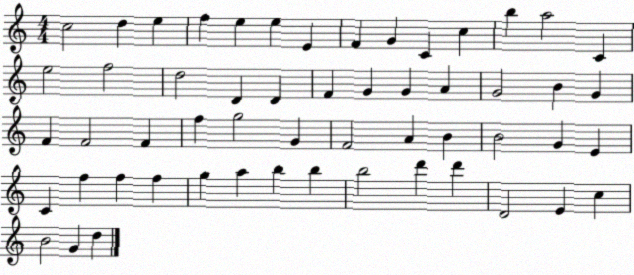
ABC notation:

X:1
T:
M:4/4
L:1/8
K:C
c4 d2 e2 | f2 e2 e2 E2 | F2 G2 C2 c2 | b2 a4 C2 |
e4 f4 | d4 D2 D2 | F2 G2 G2 A2 | G4 B2 G2 |
F2 F4 F2 | f2 g4 G2 | F4 A2 B2 | B4 G2 E2 |
C2 f2 f2 f2 | g2 a2 b2 b2 | b4 d'2 d'2 | D4 E2 c2 |
B4 G2 d2 |]